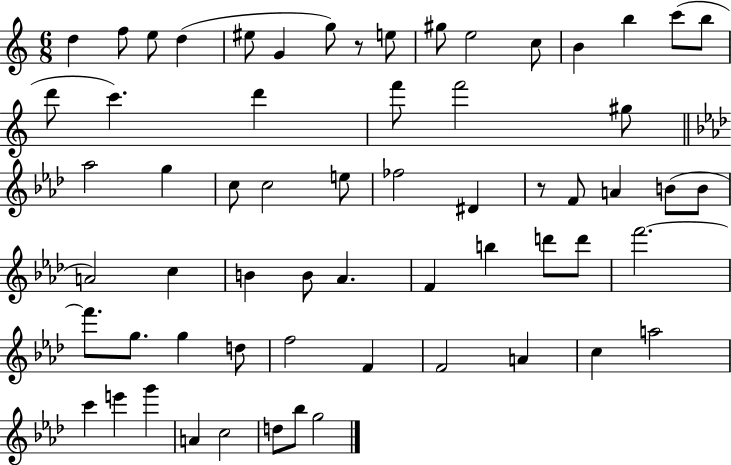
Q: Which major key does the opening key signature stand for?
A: C major